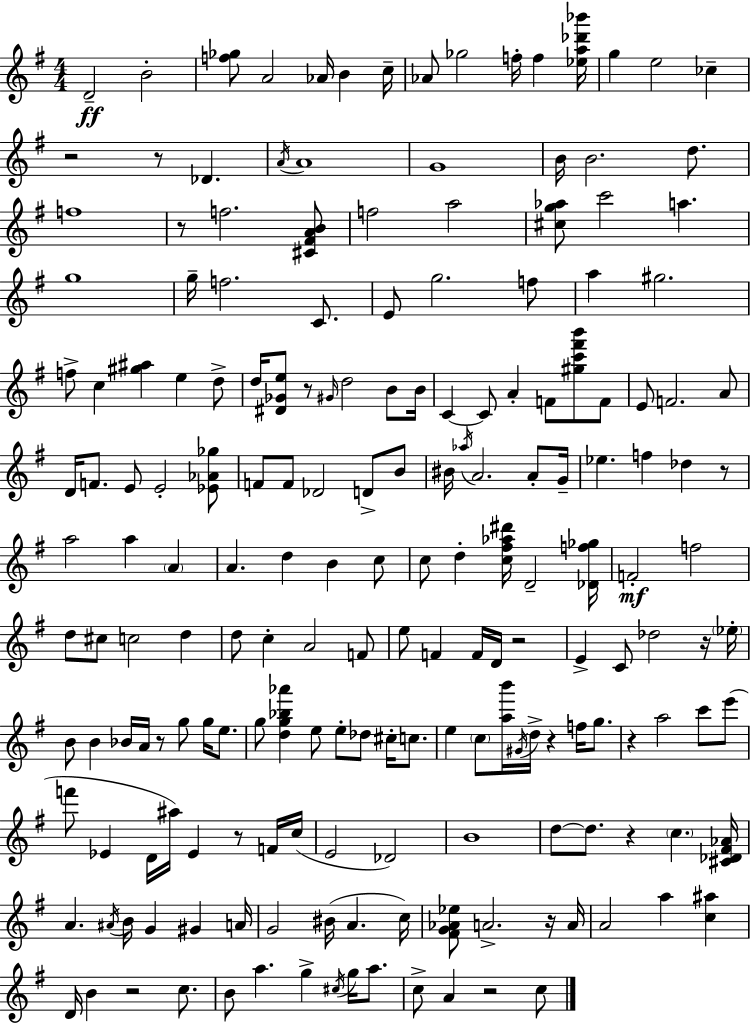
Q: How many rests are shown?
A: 15